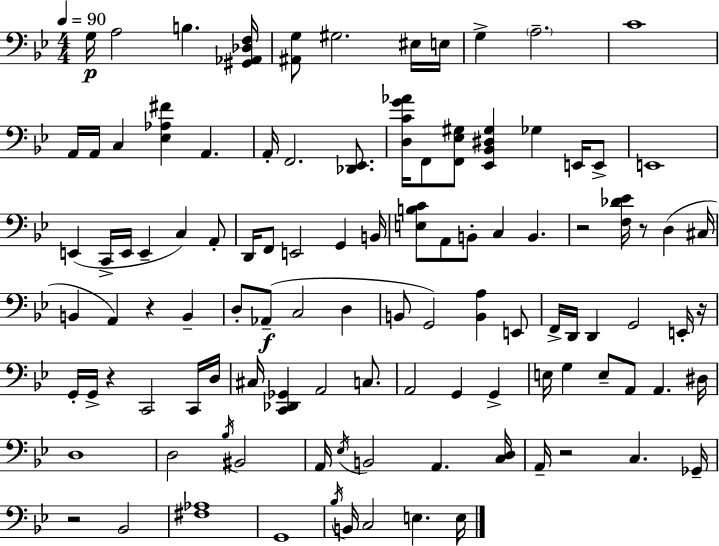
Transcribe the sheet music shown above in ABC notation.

X:1
T:
M:4/4
L:1/8
Q:1/4=90
K:Gm clef=bass
!p!G,/2 A,4 =B,3 [^G,,_A,,_D,F,]/2 | [^A,,G,] ^G,6 ^E,/2 =E,/2 | !accent!G,2 !tenuto!A,6 | C8 |
A,,/2 A,,/2 C,2 [E,_A,^F]2 =A,,3 | .A,,/2 F,,6 [_D,,E,,]3/2 | [D,CG_A]/2 F,, [F,,E,^G,] [E,,B,,^D,^G,]2 _G,2 =E,,/2 !accent!=E,, | =E,,8 |
(=E,,2 !accent!C,,/2 =E,,/2 !tenuto!=E,,2 C,2) .A,, | D,,/2 F,, =E,,4 G,,2 =B,,/2 | [=E,=B,C] A,, .=B,, C,2 =B,,3 | z4 [F,_DE]/2 z (=D,2 ^C,/2 |
=B,,2 A,,2) z2 !tenuto!=B,,2 | .D, (!f!!tenuto!_A,, C,4 D,2 | =B,, G,,4) [=B,,A,]2 =E,, | !accent!F,,/2 D,,/2 D,,2 G,,4 .=E,,/2 z/2 |
.G,,/2 !accent!G,,/2 z2 C,,4 C,,/2 D,/2 | ^C,/2 [=C,,_D,,_G,,]2 A,,4 =C,3/2 | A,,4 G,,2 !accent!G,,2 | =E,/2 G,2 !tenuto!=E, A,, A,,3 ^D,/2 |
D,8 | D,4 {/B,/2} ^B,,4 | A,,/2 {/E,/2} =B,,4 A,,3 [C,D,]/2 | !tenuto!A,,/2 z4 C,3 !tenuto!_G,,/2 |
z4 B,,4 | [^F,_A,]8 | G,,8 | {/B,/2} =B,,/2 C,4 =E,3 =E,/2 |]